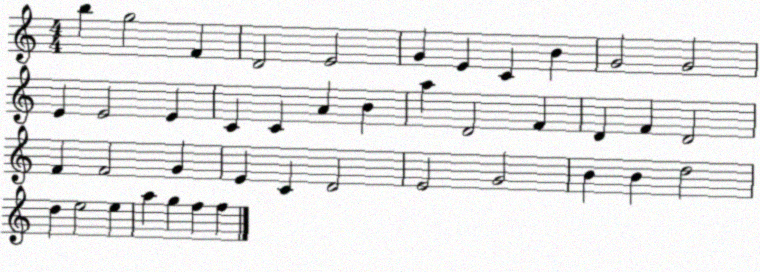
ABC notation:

X:1
T:
M:4/4
L:1/8
K:C
b2 g4 F2 | D4 E4 | G2 E2 C2 B2 | G4 G4 |
E2 E4 E2 | C2 C2 A2 B2 | a2 D4 F2 | D2 F2 D4 |
F2 F4 G2 | E2 C2 D4 | E4 G4 | B2 B2 d4 |
d2 e4 e2 | a2 g2 f2 f2 |]